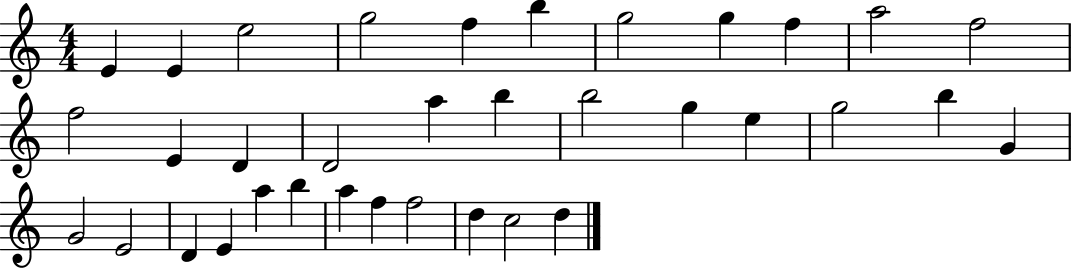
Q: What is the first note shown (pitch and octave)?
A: E4